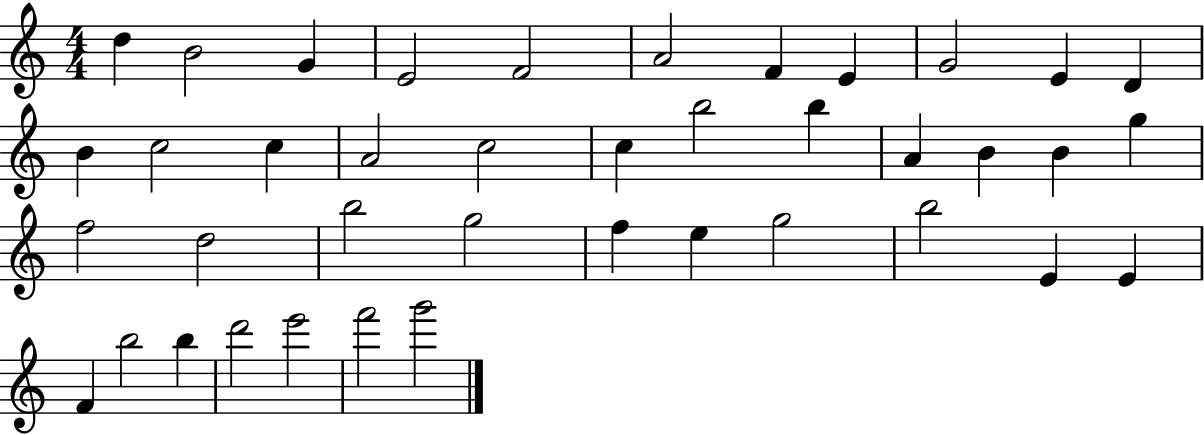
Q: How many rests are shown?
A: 0